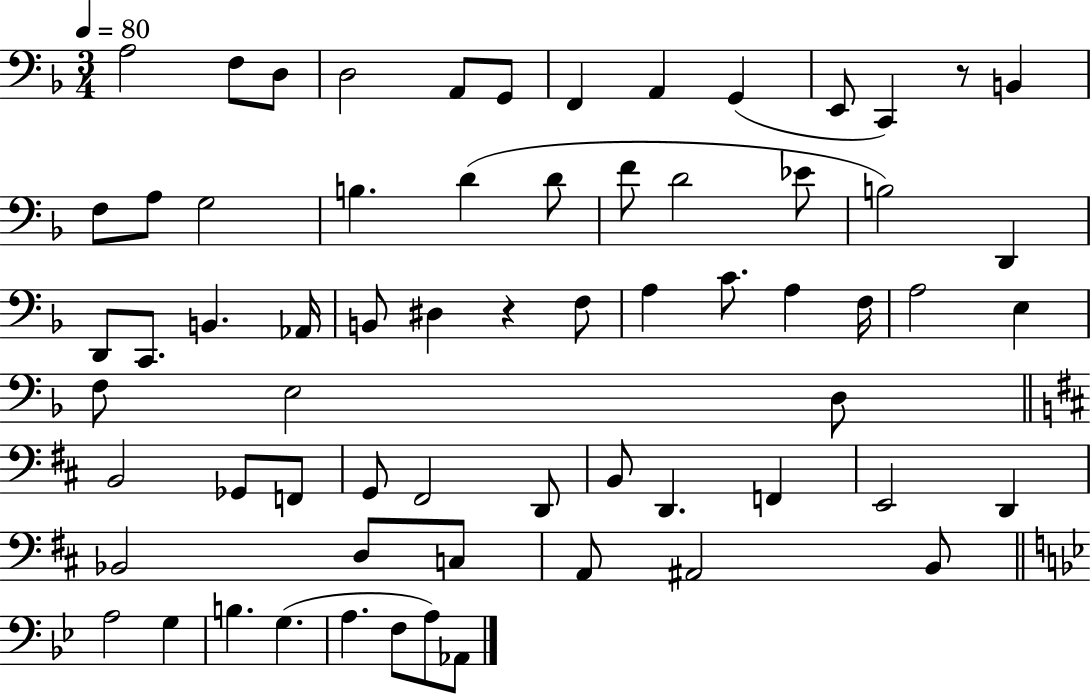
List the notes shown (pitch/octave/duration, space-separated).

A3/h F3/e D3/e D3/h A2/e G2/e F2/q A2/q G2/q E2/e C2/q R/e B2/q F3/e A3/e G3/h B3/q. D4/q D4/e F4/e D4/h Eb4/e B3/h D2/q D2/e C2/e. B2/q. Ab2/s B2/e D#3/q R/q F3/e A3/q C4/e. A3/q F3/s A3/h E3/q F3/e E3/h D3/e B2/h Gb2/e F2/e G2/e F#2/h D2/e B2/e D2/q. F2/q E2/h D2/q Bb2/h D3/e C3/e A2/e A#2/h B2/e A3/h G3/q B3/q. G3/q. A3/q. F3/e A3/e Ab2/e